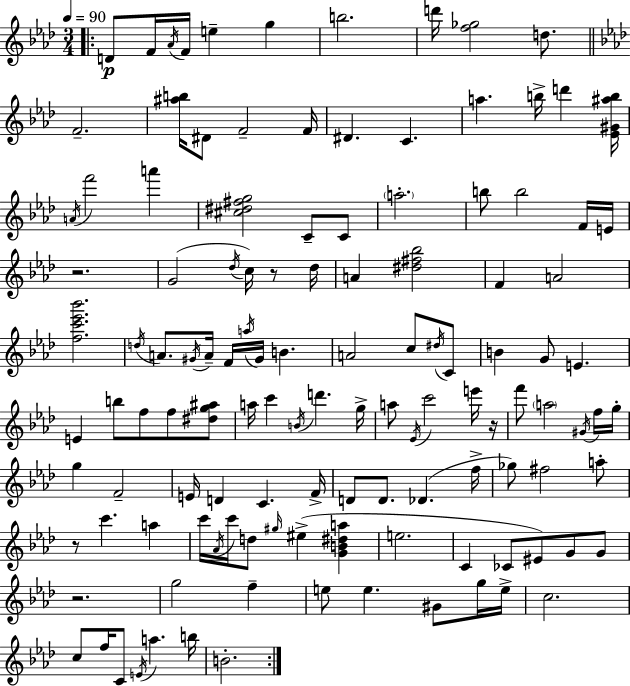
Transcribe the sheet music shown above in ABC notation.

X:1
T:
M:3/4
L:1/8
Q:1/4=90
K:Ab
|: !p!=D F/2 {/A/2} F/2 !tenuto!=e2 g2 | =b6 | =d'/2 [f_g]4 =d3/2 ||
K:Ab
!tenuto!F6 | [^a=b]/2 ^D !tenuto!F4 F/2 | ^D3 C3 | =a3 !accent!=b/2 =d'2 [E^G^a=b]/2 |
{/=A/2} f'4 =a'2 | [^c^d^fg]4 !tenuto!=C =C | .=a6 | =b =b4 F/2 =E/2 |
z6 | (G4 {/d/2} c/2) z d/2 | =A2 [^d^fb]4 | F2 =A4 |
[fc'e'b']6 | {/=d/2} =A3/2 {/^G/2} !tenuto!=A/2 F/2 {/=a/2} ^G/2 =B3 | =A4 c {/^d/2} C | =B2 G =E3 |
=E2 =b f f [^dg^a] | =a/2 c'2 {/=B/2} =d'3 !accent!g/2 | =a {/E/2} c'4 =e'/2 z/2 | f' =a4 {/^G/2} f/2 .=g/2 |
g2 !tenuto!F4 | =E/2 =D2 C3 !accent!F/2 | =D =D3/2 (_D3 !accent!f/2 | _g) ^f4 .=a |
z c'3 =a2 | c'/2 {/A/2} c'/2 =d {^g/2} (!accent!^e2 [=G=B^d=a]2 | =e6 | C2 _C ^E) G G |
z6 | g4 !tenuto!f2 | =e =e3 ^G =g/2 !accent!=e/2 | c6 |
c f/2 C {/=E/2} =a3 =b/2 | .=B6 :|